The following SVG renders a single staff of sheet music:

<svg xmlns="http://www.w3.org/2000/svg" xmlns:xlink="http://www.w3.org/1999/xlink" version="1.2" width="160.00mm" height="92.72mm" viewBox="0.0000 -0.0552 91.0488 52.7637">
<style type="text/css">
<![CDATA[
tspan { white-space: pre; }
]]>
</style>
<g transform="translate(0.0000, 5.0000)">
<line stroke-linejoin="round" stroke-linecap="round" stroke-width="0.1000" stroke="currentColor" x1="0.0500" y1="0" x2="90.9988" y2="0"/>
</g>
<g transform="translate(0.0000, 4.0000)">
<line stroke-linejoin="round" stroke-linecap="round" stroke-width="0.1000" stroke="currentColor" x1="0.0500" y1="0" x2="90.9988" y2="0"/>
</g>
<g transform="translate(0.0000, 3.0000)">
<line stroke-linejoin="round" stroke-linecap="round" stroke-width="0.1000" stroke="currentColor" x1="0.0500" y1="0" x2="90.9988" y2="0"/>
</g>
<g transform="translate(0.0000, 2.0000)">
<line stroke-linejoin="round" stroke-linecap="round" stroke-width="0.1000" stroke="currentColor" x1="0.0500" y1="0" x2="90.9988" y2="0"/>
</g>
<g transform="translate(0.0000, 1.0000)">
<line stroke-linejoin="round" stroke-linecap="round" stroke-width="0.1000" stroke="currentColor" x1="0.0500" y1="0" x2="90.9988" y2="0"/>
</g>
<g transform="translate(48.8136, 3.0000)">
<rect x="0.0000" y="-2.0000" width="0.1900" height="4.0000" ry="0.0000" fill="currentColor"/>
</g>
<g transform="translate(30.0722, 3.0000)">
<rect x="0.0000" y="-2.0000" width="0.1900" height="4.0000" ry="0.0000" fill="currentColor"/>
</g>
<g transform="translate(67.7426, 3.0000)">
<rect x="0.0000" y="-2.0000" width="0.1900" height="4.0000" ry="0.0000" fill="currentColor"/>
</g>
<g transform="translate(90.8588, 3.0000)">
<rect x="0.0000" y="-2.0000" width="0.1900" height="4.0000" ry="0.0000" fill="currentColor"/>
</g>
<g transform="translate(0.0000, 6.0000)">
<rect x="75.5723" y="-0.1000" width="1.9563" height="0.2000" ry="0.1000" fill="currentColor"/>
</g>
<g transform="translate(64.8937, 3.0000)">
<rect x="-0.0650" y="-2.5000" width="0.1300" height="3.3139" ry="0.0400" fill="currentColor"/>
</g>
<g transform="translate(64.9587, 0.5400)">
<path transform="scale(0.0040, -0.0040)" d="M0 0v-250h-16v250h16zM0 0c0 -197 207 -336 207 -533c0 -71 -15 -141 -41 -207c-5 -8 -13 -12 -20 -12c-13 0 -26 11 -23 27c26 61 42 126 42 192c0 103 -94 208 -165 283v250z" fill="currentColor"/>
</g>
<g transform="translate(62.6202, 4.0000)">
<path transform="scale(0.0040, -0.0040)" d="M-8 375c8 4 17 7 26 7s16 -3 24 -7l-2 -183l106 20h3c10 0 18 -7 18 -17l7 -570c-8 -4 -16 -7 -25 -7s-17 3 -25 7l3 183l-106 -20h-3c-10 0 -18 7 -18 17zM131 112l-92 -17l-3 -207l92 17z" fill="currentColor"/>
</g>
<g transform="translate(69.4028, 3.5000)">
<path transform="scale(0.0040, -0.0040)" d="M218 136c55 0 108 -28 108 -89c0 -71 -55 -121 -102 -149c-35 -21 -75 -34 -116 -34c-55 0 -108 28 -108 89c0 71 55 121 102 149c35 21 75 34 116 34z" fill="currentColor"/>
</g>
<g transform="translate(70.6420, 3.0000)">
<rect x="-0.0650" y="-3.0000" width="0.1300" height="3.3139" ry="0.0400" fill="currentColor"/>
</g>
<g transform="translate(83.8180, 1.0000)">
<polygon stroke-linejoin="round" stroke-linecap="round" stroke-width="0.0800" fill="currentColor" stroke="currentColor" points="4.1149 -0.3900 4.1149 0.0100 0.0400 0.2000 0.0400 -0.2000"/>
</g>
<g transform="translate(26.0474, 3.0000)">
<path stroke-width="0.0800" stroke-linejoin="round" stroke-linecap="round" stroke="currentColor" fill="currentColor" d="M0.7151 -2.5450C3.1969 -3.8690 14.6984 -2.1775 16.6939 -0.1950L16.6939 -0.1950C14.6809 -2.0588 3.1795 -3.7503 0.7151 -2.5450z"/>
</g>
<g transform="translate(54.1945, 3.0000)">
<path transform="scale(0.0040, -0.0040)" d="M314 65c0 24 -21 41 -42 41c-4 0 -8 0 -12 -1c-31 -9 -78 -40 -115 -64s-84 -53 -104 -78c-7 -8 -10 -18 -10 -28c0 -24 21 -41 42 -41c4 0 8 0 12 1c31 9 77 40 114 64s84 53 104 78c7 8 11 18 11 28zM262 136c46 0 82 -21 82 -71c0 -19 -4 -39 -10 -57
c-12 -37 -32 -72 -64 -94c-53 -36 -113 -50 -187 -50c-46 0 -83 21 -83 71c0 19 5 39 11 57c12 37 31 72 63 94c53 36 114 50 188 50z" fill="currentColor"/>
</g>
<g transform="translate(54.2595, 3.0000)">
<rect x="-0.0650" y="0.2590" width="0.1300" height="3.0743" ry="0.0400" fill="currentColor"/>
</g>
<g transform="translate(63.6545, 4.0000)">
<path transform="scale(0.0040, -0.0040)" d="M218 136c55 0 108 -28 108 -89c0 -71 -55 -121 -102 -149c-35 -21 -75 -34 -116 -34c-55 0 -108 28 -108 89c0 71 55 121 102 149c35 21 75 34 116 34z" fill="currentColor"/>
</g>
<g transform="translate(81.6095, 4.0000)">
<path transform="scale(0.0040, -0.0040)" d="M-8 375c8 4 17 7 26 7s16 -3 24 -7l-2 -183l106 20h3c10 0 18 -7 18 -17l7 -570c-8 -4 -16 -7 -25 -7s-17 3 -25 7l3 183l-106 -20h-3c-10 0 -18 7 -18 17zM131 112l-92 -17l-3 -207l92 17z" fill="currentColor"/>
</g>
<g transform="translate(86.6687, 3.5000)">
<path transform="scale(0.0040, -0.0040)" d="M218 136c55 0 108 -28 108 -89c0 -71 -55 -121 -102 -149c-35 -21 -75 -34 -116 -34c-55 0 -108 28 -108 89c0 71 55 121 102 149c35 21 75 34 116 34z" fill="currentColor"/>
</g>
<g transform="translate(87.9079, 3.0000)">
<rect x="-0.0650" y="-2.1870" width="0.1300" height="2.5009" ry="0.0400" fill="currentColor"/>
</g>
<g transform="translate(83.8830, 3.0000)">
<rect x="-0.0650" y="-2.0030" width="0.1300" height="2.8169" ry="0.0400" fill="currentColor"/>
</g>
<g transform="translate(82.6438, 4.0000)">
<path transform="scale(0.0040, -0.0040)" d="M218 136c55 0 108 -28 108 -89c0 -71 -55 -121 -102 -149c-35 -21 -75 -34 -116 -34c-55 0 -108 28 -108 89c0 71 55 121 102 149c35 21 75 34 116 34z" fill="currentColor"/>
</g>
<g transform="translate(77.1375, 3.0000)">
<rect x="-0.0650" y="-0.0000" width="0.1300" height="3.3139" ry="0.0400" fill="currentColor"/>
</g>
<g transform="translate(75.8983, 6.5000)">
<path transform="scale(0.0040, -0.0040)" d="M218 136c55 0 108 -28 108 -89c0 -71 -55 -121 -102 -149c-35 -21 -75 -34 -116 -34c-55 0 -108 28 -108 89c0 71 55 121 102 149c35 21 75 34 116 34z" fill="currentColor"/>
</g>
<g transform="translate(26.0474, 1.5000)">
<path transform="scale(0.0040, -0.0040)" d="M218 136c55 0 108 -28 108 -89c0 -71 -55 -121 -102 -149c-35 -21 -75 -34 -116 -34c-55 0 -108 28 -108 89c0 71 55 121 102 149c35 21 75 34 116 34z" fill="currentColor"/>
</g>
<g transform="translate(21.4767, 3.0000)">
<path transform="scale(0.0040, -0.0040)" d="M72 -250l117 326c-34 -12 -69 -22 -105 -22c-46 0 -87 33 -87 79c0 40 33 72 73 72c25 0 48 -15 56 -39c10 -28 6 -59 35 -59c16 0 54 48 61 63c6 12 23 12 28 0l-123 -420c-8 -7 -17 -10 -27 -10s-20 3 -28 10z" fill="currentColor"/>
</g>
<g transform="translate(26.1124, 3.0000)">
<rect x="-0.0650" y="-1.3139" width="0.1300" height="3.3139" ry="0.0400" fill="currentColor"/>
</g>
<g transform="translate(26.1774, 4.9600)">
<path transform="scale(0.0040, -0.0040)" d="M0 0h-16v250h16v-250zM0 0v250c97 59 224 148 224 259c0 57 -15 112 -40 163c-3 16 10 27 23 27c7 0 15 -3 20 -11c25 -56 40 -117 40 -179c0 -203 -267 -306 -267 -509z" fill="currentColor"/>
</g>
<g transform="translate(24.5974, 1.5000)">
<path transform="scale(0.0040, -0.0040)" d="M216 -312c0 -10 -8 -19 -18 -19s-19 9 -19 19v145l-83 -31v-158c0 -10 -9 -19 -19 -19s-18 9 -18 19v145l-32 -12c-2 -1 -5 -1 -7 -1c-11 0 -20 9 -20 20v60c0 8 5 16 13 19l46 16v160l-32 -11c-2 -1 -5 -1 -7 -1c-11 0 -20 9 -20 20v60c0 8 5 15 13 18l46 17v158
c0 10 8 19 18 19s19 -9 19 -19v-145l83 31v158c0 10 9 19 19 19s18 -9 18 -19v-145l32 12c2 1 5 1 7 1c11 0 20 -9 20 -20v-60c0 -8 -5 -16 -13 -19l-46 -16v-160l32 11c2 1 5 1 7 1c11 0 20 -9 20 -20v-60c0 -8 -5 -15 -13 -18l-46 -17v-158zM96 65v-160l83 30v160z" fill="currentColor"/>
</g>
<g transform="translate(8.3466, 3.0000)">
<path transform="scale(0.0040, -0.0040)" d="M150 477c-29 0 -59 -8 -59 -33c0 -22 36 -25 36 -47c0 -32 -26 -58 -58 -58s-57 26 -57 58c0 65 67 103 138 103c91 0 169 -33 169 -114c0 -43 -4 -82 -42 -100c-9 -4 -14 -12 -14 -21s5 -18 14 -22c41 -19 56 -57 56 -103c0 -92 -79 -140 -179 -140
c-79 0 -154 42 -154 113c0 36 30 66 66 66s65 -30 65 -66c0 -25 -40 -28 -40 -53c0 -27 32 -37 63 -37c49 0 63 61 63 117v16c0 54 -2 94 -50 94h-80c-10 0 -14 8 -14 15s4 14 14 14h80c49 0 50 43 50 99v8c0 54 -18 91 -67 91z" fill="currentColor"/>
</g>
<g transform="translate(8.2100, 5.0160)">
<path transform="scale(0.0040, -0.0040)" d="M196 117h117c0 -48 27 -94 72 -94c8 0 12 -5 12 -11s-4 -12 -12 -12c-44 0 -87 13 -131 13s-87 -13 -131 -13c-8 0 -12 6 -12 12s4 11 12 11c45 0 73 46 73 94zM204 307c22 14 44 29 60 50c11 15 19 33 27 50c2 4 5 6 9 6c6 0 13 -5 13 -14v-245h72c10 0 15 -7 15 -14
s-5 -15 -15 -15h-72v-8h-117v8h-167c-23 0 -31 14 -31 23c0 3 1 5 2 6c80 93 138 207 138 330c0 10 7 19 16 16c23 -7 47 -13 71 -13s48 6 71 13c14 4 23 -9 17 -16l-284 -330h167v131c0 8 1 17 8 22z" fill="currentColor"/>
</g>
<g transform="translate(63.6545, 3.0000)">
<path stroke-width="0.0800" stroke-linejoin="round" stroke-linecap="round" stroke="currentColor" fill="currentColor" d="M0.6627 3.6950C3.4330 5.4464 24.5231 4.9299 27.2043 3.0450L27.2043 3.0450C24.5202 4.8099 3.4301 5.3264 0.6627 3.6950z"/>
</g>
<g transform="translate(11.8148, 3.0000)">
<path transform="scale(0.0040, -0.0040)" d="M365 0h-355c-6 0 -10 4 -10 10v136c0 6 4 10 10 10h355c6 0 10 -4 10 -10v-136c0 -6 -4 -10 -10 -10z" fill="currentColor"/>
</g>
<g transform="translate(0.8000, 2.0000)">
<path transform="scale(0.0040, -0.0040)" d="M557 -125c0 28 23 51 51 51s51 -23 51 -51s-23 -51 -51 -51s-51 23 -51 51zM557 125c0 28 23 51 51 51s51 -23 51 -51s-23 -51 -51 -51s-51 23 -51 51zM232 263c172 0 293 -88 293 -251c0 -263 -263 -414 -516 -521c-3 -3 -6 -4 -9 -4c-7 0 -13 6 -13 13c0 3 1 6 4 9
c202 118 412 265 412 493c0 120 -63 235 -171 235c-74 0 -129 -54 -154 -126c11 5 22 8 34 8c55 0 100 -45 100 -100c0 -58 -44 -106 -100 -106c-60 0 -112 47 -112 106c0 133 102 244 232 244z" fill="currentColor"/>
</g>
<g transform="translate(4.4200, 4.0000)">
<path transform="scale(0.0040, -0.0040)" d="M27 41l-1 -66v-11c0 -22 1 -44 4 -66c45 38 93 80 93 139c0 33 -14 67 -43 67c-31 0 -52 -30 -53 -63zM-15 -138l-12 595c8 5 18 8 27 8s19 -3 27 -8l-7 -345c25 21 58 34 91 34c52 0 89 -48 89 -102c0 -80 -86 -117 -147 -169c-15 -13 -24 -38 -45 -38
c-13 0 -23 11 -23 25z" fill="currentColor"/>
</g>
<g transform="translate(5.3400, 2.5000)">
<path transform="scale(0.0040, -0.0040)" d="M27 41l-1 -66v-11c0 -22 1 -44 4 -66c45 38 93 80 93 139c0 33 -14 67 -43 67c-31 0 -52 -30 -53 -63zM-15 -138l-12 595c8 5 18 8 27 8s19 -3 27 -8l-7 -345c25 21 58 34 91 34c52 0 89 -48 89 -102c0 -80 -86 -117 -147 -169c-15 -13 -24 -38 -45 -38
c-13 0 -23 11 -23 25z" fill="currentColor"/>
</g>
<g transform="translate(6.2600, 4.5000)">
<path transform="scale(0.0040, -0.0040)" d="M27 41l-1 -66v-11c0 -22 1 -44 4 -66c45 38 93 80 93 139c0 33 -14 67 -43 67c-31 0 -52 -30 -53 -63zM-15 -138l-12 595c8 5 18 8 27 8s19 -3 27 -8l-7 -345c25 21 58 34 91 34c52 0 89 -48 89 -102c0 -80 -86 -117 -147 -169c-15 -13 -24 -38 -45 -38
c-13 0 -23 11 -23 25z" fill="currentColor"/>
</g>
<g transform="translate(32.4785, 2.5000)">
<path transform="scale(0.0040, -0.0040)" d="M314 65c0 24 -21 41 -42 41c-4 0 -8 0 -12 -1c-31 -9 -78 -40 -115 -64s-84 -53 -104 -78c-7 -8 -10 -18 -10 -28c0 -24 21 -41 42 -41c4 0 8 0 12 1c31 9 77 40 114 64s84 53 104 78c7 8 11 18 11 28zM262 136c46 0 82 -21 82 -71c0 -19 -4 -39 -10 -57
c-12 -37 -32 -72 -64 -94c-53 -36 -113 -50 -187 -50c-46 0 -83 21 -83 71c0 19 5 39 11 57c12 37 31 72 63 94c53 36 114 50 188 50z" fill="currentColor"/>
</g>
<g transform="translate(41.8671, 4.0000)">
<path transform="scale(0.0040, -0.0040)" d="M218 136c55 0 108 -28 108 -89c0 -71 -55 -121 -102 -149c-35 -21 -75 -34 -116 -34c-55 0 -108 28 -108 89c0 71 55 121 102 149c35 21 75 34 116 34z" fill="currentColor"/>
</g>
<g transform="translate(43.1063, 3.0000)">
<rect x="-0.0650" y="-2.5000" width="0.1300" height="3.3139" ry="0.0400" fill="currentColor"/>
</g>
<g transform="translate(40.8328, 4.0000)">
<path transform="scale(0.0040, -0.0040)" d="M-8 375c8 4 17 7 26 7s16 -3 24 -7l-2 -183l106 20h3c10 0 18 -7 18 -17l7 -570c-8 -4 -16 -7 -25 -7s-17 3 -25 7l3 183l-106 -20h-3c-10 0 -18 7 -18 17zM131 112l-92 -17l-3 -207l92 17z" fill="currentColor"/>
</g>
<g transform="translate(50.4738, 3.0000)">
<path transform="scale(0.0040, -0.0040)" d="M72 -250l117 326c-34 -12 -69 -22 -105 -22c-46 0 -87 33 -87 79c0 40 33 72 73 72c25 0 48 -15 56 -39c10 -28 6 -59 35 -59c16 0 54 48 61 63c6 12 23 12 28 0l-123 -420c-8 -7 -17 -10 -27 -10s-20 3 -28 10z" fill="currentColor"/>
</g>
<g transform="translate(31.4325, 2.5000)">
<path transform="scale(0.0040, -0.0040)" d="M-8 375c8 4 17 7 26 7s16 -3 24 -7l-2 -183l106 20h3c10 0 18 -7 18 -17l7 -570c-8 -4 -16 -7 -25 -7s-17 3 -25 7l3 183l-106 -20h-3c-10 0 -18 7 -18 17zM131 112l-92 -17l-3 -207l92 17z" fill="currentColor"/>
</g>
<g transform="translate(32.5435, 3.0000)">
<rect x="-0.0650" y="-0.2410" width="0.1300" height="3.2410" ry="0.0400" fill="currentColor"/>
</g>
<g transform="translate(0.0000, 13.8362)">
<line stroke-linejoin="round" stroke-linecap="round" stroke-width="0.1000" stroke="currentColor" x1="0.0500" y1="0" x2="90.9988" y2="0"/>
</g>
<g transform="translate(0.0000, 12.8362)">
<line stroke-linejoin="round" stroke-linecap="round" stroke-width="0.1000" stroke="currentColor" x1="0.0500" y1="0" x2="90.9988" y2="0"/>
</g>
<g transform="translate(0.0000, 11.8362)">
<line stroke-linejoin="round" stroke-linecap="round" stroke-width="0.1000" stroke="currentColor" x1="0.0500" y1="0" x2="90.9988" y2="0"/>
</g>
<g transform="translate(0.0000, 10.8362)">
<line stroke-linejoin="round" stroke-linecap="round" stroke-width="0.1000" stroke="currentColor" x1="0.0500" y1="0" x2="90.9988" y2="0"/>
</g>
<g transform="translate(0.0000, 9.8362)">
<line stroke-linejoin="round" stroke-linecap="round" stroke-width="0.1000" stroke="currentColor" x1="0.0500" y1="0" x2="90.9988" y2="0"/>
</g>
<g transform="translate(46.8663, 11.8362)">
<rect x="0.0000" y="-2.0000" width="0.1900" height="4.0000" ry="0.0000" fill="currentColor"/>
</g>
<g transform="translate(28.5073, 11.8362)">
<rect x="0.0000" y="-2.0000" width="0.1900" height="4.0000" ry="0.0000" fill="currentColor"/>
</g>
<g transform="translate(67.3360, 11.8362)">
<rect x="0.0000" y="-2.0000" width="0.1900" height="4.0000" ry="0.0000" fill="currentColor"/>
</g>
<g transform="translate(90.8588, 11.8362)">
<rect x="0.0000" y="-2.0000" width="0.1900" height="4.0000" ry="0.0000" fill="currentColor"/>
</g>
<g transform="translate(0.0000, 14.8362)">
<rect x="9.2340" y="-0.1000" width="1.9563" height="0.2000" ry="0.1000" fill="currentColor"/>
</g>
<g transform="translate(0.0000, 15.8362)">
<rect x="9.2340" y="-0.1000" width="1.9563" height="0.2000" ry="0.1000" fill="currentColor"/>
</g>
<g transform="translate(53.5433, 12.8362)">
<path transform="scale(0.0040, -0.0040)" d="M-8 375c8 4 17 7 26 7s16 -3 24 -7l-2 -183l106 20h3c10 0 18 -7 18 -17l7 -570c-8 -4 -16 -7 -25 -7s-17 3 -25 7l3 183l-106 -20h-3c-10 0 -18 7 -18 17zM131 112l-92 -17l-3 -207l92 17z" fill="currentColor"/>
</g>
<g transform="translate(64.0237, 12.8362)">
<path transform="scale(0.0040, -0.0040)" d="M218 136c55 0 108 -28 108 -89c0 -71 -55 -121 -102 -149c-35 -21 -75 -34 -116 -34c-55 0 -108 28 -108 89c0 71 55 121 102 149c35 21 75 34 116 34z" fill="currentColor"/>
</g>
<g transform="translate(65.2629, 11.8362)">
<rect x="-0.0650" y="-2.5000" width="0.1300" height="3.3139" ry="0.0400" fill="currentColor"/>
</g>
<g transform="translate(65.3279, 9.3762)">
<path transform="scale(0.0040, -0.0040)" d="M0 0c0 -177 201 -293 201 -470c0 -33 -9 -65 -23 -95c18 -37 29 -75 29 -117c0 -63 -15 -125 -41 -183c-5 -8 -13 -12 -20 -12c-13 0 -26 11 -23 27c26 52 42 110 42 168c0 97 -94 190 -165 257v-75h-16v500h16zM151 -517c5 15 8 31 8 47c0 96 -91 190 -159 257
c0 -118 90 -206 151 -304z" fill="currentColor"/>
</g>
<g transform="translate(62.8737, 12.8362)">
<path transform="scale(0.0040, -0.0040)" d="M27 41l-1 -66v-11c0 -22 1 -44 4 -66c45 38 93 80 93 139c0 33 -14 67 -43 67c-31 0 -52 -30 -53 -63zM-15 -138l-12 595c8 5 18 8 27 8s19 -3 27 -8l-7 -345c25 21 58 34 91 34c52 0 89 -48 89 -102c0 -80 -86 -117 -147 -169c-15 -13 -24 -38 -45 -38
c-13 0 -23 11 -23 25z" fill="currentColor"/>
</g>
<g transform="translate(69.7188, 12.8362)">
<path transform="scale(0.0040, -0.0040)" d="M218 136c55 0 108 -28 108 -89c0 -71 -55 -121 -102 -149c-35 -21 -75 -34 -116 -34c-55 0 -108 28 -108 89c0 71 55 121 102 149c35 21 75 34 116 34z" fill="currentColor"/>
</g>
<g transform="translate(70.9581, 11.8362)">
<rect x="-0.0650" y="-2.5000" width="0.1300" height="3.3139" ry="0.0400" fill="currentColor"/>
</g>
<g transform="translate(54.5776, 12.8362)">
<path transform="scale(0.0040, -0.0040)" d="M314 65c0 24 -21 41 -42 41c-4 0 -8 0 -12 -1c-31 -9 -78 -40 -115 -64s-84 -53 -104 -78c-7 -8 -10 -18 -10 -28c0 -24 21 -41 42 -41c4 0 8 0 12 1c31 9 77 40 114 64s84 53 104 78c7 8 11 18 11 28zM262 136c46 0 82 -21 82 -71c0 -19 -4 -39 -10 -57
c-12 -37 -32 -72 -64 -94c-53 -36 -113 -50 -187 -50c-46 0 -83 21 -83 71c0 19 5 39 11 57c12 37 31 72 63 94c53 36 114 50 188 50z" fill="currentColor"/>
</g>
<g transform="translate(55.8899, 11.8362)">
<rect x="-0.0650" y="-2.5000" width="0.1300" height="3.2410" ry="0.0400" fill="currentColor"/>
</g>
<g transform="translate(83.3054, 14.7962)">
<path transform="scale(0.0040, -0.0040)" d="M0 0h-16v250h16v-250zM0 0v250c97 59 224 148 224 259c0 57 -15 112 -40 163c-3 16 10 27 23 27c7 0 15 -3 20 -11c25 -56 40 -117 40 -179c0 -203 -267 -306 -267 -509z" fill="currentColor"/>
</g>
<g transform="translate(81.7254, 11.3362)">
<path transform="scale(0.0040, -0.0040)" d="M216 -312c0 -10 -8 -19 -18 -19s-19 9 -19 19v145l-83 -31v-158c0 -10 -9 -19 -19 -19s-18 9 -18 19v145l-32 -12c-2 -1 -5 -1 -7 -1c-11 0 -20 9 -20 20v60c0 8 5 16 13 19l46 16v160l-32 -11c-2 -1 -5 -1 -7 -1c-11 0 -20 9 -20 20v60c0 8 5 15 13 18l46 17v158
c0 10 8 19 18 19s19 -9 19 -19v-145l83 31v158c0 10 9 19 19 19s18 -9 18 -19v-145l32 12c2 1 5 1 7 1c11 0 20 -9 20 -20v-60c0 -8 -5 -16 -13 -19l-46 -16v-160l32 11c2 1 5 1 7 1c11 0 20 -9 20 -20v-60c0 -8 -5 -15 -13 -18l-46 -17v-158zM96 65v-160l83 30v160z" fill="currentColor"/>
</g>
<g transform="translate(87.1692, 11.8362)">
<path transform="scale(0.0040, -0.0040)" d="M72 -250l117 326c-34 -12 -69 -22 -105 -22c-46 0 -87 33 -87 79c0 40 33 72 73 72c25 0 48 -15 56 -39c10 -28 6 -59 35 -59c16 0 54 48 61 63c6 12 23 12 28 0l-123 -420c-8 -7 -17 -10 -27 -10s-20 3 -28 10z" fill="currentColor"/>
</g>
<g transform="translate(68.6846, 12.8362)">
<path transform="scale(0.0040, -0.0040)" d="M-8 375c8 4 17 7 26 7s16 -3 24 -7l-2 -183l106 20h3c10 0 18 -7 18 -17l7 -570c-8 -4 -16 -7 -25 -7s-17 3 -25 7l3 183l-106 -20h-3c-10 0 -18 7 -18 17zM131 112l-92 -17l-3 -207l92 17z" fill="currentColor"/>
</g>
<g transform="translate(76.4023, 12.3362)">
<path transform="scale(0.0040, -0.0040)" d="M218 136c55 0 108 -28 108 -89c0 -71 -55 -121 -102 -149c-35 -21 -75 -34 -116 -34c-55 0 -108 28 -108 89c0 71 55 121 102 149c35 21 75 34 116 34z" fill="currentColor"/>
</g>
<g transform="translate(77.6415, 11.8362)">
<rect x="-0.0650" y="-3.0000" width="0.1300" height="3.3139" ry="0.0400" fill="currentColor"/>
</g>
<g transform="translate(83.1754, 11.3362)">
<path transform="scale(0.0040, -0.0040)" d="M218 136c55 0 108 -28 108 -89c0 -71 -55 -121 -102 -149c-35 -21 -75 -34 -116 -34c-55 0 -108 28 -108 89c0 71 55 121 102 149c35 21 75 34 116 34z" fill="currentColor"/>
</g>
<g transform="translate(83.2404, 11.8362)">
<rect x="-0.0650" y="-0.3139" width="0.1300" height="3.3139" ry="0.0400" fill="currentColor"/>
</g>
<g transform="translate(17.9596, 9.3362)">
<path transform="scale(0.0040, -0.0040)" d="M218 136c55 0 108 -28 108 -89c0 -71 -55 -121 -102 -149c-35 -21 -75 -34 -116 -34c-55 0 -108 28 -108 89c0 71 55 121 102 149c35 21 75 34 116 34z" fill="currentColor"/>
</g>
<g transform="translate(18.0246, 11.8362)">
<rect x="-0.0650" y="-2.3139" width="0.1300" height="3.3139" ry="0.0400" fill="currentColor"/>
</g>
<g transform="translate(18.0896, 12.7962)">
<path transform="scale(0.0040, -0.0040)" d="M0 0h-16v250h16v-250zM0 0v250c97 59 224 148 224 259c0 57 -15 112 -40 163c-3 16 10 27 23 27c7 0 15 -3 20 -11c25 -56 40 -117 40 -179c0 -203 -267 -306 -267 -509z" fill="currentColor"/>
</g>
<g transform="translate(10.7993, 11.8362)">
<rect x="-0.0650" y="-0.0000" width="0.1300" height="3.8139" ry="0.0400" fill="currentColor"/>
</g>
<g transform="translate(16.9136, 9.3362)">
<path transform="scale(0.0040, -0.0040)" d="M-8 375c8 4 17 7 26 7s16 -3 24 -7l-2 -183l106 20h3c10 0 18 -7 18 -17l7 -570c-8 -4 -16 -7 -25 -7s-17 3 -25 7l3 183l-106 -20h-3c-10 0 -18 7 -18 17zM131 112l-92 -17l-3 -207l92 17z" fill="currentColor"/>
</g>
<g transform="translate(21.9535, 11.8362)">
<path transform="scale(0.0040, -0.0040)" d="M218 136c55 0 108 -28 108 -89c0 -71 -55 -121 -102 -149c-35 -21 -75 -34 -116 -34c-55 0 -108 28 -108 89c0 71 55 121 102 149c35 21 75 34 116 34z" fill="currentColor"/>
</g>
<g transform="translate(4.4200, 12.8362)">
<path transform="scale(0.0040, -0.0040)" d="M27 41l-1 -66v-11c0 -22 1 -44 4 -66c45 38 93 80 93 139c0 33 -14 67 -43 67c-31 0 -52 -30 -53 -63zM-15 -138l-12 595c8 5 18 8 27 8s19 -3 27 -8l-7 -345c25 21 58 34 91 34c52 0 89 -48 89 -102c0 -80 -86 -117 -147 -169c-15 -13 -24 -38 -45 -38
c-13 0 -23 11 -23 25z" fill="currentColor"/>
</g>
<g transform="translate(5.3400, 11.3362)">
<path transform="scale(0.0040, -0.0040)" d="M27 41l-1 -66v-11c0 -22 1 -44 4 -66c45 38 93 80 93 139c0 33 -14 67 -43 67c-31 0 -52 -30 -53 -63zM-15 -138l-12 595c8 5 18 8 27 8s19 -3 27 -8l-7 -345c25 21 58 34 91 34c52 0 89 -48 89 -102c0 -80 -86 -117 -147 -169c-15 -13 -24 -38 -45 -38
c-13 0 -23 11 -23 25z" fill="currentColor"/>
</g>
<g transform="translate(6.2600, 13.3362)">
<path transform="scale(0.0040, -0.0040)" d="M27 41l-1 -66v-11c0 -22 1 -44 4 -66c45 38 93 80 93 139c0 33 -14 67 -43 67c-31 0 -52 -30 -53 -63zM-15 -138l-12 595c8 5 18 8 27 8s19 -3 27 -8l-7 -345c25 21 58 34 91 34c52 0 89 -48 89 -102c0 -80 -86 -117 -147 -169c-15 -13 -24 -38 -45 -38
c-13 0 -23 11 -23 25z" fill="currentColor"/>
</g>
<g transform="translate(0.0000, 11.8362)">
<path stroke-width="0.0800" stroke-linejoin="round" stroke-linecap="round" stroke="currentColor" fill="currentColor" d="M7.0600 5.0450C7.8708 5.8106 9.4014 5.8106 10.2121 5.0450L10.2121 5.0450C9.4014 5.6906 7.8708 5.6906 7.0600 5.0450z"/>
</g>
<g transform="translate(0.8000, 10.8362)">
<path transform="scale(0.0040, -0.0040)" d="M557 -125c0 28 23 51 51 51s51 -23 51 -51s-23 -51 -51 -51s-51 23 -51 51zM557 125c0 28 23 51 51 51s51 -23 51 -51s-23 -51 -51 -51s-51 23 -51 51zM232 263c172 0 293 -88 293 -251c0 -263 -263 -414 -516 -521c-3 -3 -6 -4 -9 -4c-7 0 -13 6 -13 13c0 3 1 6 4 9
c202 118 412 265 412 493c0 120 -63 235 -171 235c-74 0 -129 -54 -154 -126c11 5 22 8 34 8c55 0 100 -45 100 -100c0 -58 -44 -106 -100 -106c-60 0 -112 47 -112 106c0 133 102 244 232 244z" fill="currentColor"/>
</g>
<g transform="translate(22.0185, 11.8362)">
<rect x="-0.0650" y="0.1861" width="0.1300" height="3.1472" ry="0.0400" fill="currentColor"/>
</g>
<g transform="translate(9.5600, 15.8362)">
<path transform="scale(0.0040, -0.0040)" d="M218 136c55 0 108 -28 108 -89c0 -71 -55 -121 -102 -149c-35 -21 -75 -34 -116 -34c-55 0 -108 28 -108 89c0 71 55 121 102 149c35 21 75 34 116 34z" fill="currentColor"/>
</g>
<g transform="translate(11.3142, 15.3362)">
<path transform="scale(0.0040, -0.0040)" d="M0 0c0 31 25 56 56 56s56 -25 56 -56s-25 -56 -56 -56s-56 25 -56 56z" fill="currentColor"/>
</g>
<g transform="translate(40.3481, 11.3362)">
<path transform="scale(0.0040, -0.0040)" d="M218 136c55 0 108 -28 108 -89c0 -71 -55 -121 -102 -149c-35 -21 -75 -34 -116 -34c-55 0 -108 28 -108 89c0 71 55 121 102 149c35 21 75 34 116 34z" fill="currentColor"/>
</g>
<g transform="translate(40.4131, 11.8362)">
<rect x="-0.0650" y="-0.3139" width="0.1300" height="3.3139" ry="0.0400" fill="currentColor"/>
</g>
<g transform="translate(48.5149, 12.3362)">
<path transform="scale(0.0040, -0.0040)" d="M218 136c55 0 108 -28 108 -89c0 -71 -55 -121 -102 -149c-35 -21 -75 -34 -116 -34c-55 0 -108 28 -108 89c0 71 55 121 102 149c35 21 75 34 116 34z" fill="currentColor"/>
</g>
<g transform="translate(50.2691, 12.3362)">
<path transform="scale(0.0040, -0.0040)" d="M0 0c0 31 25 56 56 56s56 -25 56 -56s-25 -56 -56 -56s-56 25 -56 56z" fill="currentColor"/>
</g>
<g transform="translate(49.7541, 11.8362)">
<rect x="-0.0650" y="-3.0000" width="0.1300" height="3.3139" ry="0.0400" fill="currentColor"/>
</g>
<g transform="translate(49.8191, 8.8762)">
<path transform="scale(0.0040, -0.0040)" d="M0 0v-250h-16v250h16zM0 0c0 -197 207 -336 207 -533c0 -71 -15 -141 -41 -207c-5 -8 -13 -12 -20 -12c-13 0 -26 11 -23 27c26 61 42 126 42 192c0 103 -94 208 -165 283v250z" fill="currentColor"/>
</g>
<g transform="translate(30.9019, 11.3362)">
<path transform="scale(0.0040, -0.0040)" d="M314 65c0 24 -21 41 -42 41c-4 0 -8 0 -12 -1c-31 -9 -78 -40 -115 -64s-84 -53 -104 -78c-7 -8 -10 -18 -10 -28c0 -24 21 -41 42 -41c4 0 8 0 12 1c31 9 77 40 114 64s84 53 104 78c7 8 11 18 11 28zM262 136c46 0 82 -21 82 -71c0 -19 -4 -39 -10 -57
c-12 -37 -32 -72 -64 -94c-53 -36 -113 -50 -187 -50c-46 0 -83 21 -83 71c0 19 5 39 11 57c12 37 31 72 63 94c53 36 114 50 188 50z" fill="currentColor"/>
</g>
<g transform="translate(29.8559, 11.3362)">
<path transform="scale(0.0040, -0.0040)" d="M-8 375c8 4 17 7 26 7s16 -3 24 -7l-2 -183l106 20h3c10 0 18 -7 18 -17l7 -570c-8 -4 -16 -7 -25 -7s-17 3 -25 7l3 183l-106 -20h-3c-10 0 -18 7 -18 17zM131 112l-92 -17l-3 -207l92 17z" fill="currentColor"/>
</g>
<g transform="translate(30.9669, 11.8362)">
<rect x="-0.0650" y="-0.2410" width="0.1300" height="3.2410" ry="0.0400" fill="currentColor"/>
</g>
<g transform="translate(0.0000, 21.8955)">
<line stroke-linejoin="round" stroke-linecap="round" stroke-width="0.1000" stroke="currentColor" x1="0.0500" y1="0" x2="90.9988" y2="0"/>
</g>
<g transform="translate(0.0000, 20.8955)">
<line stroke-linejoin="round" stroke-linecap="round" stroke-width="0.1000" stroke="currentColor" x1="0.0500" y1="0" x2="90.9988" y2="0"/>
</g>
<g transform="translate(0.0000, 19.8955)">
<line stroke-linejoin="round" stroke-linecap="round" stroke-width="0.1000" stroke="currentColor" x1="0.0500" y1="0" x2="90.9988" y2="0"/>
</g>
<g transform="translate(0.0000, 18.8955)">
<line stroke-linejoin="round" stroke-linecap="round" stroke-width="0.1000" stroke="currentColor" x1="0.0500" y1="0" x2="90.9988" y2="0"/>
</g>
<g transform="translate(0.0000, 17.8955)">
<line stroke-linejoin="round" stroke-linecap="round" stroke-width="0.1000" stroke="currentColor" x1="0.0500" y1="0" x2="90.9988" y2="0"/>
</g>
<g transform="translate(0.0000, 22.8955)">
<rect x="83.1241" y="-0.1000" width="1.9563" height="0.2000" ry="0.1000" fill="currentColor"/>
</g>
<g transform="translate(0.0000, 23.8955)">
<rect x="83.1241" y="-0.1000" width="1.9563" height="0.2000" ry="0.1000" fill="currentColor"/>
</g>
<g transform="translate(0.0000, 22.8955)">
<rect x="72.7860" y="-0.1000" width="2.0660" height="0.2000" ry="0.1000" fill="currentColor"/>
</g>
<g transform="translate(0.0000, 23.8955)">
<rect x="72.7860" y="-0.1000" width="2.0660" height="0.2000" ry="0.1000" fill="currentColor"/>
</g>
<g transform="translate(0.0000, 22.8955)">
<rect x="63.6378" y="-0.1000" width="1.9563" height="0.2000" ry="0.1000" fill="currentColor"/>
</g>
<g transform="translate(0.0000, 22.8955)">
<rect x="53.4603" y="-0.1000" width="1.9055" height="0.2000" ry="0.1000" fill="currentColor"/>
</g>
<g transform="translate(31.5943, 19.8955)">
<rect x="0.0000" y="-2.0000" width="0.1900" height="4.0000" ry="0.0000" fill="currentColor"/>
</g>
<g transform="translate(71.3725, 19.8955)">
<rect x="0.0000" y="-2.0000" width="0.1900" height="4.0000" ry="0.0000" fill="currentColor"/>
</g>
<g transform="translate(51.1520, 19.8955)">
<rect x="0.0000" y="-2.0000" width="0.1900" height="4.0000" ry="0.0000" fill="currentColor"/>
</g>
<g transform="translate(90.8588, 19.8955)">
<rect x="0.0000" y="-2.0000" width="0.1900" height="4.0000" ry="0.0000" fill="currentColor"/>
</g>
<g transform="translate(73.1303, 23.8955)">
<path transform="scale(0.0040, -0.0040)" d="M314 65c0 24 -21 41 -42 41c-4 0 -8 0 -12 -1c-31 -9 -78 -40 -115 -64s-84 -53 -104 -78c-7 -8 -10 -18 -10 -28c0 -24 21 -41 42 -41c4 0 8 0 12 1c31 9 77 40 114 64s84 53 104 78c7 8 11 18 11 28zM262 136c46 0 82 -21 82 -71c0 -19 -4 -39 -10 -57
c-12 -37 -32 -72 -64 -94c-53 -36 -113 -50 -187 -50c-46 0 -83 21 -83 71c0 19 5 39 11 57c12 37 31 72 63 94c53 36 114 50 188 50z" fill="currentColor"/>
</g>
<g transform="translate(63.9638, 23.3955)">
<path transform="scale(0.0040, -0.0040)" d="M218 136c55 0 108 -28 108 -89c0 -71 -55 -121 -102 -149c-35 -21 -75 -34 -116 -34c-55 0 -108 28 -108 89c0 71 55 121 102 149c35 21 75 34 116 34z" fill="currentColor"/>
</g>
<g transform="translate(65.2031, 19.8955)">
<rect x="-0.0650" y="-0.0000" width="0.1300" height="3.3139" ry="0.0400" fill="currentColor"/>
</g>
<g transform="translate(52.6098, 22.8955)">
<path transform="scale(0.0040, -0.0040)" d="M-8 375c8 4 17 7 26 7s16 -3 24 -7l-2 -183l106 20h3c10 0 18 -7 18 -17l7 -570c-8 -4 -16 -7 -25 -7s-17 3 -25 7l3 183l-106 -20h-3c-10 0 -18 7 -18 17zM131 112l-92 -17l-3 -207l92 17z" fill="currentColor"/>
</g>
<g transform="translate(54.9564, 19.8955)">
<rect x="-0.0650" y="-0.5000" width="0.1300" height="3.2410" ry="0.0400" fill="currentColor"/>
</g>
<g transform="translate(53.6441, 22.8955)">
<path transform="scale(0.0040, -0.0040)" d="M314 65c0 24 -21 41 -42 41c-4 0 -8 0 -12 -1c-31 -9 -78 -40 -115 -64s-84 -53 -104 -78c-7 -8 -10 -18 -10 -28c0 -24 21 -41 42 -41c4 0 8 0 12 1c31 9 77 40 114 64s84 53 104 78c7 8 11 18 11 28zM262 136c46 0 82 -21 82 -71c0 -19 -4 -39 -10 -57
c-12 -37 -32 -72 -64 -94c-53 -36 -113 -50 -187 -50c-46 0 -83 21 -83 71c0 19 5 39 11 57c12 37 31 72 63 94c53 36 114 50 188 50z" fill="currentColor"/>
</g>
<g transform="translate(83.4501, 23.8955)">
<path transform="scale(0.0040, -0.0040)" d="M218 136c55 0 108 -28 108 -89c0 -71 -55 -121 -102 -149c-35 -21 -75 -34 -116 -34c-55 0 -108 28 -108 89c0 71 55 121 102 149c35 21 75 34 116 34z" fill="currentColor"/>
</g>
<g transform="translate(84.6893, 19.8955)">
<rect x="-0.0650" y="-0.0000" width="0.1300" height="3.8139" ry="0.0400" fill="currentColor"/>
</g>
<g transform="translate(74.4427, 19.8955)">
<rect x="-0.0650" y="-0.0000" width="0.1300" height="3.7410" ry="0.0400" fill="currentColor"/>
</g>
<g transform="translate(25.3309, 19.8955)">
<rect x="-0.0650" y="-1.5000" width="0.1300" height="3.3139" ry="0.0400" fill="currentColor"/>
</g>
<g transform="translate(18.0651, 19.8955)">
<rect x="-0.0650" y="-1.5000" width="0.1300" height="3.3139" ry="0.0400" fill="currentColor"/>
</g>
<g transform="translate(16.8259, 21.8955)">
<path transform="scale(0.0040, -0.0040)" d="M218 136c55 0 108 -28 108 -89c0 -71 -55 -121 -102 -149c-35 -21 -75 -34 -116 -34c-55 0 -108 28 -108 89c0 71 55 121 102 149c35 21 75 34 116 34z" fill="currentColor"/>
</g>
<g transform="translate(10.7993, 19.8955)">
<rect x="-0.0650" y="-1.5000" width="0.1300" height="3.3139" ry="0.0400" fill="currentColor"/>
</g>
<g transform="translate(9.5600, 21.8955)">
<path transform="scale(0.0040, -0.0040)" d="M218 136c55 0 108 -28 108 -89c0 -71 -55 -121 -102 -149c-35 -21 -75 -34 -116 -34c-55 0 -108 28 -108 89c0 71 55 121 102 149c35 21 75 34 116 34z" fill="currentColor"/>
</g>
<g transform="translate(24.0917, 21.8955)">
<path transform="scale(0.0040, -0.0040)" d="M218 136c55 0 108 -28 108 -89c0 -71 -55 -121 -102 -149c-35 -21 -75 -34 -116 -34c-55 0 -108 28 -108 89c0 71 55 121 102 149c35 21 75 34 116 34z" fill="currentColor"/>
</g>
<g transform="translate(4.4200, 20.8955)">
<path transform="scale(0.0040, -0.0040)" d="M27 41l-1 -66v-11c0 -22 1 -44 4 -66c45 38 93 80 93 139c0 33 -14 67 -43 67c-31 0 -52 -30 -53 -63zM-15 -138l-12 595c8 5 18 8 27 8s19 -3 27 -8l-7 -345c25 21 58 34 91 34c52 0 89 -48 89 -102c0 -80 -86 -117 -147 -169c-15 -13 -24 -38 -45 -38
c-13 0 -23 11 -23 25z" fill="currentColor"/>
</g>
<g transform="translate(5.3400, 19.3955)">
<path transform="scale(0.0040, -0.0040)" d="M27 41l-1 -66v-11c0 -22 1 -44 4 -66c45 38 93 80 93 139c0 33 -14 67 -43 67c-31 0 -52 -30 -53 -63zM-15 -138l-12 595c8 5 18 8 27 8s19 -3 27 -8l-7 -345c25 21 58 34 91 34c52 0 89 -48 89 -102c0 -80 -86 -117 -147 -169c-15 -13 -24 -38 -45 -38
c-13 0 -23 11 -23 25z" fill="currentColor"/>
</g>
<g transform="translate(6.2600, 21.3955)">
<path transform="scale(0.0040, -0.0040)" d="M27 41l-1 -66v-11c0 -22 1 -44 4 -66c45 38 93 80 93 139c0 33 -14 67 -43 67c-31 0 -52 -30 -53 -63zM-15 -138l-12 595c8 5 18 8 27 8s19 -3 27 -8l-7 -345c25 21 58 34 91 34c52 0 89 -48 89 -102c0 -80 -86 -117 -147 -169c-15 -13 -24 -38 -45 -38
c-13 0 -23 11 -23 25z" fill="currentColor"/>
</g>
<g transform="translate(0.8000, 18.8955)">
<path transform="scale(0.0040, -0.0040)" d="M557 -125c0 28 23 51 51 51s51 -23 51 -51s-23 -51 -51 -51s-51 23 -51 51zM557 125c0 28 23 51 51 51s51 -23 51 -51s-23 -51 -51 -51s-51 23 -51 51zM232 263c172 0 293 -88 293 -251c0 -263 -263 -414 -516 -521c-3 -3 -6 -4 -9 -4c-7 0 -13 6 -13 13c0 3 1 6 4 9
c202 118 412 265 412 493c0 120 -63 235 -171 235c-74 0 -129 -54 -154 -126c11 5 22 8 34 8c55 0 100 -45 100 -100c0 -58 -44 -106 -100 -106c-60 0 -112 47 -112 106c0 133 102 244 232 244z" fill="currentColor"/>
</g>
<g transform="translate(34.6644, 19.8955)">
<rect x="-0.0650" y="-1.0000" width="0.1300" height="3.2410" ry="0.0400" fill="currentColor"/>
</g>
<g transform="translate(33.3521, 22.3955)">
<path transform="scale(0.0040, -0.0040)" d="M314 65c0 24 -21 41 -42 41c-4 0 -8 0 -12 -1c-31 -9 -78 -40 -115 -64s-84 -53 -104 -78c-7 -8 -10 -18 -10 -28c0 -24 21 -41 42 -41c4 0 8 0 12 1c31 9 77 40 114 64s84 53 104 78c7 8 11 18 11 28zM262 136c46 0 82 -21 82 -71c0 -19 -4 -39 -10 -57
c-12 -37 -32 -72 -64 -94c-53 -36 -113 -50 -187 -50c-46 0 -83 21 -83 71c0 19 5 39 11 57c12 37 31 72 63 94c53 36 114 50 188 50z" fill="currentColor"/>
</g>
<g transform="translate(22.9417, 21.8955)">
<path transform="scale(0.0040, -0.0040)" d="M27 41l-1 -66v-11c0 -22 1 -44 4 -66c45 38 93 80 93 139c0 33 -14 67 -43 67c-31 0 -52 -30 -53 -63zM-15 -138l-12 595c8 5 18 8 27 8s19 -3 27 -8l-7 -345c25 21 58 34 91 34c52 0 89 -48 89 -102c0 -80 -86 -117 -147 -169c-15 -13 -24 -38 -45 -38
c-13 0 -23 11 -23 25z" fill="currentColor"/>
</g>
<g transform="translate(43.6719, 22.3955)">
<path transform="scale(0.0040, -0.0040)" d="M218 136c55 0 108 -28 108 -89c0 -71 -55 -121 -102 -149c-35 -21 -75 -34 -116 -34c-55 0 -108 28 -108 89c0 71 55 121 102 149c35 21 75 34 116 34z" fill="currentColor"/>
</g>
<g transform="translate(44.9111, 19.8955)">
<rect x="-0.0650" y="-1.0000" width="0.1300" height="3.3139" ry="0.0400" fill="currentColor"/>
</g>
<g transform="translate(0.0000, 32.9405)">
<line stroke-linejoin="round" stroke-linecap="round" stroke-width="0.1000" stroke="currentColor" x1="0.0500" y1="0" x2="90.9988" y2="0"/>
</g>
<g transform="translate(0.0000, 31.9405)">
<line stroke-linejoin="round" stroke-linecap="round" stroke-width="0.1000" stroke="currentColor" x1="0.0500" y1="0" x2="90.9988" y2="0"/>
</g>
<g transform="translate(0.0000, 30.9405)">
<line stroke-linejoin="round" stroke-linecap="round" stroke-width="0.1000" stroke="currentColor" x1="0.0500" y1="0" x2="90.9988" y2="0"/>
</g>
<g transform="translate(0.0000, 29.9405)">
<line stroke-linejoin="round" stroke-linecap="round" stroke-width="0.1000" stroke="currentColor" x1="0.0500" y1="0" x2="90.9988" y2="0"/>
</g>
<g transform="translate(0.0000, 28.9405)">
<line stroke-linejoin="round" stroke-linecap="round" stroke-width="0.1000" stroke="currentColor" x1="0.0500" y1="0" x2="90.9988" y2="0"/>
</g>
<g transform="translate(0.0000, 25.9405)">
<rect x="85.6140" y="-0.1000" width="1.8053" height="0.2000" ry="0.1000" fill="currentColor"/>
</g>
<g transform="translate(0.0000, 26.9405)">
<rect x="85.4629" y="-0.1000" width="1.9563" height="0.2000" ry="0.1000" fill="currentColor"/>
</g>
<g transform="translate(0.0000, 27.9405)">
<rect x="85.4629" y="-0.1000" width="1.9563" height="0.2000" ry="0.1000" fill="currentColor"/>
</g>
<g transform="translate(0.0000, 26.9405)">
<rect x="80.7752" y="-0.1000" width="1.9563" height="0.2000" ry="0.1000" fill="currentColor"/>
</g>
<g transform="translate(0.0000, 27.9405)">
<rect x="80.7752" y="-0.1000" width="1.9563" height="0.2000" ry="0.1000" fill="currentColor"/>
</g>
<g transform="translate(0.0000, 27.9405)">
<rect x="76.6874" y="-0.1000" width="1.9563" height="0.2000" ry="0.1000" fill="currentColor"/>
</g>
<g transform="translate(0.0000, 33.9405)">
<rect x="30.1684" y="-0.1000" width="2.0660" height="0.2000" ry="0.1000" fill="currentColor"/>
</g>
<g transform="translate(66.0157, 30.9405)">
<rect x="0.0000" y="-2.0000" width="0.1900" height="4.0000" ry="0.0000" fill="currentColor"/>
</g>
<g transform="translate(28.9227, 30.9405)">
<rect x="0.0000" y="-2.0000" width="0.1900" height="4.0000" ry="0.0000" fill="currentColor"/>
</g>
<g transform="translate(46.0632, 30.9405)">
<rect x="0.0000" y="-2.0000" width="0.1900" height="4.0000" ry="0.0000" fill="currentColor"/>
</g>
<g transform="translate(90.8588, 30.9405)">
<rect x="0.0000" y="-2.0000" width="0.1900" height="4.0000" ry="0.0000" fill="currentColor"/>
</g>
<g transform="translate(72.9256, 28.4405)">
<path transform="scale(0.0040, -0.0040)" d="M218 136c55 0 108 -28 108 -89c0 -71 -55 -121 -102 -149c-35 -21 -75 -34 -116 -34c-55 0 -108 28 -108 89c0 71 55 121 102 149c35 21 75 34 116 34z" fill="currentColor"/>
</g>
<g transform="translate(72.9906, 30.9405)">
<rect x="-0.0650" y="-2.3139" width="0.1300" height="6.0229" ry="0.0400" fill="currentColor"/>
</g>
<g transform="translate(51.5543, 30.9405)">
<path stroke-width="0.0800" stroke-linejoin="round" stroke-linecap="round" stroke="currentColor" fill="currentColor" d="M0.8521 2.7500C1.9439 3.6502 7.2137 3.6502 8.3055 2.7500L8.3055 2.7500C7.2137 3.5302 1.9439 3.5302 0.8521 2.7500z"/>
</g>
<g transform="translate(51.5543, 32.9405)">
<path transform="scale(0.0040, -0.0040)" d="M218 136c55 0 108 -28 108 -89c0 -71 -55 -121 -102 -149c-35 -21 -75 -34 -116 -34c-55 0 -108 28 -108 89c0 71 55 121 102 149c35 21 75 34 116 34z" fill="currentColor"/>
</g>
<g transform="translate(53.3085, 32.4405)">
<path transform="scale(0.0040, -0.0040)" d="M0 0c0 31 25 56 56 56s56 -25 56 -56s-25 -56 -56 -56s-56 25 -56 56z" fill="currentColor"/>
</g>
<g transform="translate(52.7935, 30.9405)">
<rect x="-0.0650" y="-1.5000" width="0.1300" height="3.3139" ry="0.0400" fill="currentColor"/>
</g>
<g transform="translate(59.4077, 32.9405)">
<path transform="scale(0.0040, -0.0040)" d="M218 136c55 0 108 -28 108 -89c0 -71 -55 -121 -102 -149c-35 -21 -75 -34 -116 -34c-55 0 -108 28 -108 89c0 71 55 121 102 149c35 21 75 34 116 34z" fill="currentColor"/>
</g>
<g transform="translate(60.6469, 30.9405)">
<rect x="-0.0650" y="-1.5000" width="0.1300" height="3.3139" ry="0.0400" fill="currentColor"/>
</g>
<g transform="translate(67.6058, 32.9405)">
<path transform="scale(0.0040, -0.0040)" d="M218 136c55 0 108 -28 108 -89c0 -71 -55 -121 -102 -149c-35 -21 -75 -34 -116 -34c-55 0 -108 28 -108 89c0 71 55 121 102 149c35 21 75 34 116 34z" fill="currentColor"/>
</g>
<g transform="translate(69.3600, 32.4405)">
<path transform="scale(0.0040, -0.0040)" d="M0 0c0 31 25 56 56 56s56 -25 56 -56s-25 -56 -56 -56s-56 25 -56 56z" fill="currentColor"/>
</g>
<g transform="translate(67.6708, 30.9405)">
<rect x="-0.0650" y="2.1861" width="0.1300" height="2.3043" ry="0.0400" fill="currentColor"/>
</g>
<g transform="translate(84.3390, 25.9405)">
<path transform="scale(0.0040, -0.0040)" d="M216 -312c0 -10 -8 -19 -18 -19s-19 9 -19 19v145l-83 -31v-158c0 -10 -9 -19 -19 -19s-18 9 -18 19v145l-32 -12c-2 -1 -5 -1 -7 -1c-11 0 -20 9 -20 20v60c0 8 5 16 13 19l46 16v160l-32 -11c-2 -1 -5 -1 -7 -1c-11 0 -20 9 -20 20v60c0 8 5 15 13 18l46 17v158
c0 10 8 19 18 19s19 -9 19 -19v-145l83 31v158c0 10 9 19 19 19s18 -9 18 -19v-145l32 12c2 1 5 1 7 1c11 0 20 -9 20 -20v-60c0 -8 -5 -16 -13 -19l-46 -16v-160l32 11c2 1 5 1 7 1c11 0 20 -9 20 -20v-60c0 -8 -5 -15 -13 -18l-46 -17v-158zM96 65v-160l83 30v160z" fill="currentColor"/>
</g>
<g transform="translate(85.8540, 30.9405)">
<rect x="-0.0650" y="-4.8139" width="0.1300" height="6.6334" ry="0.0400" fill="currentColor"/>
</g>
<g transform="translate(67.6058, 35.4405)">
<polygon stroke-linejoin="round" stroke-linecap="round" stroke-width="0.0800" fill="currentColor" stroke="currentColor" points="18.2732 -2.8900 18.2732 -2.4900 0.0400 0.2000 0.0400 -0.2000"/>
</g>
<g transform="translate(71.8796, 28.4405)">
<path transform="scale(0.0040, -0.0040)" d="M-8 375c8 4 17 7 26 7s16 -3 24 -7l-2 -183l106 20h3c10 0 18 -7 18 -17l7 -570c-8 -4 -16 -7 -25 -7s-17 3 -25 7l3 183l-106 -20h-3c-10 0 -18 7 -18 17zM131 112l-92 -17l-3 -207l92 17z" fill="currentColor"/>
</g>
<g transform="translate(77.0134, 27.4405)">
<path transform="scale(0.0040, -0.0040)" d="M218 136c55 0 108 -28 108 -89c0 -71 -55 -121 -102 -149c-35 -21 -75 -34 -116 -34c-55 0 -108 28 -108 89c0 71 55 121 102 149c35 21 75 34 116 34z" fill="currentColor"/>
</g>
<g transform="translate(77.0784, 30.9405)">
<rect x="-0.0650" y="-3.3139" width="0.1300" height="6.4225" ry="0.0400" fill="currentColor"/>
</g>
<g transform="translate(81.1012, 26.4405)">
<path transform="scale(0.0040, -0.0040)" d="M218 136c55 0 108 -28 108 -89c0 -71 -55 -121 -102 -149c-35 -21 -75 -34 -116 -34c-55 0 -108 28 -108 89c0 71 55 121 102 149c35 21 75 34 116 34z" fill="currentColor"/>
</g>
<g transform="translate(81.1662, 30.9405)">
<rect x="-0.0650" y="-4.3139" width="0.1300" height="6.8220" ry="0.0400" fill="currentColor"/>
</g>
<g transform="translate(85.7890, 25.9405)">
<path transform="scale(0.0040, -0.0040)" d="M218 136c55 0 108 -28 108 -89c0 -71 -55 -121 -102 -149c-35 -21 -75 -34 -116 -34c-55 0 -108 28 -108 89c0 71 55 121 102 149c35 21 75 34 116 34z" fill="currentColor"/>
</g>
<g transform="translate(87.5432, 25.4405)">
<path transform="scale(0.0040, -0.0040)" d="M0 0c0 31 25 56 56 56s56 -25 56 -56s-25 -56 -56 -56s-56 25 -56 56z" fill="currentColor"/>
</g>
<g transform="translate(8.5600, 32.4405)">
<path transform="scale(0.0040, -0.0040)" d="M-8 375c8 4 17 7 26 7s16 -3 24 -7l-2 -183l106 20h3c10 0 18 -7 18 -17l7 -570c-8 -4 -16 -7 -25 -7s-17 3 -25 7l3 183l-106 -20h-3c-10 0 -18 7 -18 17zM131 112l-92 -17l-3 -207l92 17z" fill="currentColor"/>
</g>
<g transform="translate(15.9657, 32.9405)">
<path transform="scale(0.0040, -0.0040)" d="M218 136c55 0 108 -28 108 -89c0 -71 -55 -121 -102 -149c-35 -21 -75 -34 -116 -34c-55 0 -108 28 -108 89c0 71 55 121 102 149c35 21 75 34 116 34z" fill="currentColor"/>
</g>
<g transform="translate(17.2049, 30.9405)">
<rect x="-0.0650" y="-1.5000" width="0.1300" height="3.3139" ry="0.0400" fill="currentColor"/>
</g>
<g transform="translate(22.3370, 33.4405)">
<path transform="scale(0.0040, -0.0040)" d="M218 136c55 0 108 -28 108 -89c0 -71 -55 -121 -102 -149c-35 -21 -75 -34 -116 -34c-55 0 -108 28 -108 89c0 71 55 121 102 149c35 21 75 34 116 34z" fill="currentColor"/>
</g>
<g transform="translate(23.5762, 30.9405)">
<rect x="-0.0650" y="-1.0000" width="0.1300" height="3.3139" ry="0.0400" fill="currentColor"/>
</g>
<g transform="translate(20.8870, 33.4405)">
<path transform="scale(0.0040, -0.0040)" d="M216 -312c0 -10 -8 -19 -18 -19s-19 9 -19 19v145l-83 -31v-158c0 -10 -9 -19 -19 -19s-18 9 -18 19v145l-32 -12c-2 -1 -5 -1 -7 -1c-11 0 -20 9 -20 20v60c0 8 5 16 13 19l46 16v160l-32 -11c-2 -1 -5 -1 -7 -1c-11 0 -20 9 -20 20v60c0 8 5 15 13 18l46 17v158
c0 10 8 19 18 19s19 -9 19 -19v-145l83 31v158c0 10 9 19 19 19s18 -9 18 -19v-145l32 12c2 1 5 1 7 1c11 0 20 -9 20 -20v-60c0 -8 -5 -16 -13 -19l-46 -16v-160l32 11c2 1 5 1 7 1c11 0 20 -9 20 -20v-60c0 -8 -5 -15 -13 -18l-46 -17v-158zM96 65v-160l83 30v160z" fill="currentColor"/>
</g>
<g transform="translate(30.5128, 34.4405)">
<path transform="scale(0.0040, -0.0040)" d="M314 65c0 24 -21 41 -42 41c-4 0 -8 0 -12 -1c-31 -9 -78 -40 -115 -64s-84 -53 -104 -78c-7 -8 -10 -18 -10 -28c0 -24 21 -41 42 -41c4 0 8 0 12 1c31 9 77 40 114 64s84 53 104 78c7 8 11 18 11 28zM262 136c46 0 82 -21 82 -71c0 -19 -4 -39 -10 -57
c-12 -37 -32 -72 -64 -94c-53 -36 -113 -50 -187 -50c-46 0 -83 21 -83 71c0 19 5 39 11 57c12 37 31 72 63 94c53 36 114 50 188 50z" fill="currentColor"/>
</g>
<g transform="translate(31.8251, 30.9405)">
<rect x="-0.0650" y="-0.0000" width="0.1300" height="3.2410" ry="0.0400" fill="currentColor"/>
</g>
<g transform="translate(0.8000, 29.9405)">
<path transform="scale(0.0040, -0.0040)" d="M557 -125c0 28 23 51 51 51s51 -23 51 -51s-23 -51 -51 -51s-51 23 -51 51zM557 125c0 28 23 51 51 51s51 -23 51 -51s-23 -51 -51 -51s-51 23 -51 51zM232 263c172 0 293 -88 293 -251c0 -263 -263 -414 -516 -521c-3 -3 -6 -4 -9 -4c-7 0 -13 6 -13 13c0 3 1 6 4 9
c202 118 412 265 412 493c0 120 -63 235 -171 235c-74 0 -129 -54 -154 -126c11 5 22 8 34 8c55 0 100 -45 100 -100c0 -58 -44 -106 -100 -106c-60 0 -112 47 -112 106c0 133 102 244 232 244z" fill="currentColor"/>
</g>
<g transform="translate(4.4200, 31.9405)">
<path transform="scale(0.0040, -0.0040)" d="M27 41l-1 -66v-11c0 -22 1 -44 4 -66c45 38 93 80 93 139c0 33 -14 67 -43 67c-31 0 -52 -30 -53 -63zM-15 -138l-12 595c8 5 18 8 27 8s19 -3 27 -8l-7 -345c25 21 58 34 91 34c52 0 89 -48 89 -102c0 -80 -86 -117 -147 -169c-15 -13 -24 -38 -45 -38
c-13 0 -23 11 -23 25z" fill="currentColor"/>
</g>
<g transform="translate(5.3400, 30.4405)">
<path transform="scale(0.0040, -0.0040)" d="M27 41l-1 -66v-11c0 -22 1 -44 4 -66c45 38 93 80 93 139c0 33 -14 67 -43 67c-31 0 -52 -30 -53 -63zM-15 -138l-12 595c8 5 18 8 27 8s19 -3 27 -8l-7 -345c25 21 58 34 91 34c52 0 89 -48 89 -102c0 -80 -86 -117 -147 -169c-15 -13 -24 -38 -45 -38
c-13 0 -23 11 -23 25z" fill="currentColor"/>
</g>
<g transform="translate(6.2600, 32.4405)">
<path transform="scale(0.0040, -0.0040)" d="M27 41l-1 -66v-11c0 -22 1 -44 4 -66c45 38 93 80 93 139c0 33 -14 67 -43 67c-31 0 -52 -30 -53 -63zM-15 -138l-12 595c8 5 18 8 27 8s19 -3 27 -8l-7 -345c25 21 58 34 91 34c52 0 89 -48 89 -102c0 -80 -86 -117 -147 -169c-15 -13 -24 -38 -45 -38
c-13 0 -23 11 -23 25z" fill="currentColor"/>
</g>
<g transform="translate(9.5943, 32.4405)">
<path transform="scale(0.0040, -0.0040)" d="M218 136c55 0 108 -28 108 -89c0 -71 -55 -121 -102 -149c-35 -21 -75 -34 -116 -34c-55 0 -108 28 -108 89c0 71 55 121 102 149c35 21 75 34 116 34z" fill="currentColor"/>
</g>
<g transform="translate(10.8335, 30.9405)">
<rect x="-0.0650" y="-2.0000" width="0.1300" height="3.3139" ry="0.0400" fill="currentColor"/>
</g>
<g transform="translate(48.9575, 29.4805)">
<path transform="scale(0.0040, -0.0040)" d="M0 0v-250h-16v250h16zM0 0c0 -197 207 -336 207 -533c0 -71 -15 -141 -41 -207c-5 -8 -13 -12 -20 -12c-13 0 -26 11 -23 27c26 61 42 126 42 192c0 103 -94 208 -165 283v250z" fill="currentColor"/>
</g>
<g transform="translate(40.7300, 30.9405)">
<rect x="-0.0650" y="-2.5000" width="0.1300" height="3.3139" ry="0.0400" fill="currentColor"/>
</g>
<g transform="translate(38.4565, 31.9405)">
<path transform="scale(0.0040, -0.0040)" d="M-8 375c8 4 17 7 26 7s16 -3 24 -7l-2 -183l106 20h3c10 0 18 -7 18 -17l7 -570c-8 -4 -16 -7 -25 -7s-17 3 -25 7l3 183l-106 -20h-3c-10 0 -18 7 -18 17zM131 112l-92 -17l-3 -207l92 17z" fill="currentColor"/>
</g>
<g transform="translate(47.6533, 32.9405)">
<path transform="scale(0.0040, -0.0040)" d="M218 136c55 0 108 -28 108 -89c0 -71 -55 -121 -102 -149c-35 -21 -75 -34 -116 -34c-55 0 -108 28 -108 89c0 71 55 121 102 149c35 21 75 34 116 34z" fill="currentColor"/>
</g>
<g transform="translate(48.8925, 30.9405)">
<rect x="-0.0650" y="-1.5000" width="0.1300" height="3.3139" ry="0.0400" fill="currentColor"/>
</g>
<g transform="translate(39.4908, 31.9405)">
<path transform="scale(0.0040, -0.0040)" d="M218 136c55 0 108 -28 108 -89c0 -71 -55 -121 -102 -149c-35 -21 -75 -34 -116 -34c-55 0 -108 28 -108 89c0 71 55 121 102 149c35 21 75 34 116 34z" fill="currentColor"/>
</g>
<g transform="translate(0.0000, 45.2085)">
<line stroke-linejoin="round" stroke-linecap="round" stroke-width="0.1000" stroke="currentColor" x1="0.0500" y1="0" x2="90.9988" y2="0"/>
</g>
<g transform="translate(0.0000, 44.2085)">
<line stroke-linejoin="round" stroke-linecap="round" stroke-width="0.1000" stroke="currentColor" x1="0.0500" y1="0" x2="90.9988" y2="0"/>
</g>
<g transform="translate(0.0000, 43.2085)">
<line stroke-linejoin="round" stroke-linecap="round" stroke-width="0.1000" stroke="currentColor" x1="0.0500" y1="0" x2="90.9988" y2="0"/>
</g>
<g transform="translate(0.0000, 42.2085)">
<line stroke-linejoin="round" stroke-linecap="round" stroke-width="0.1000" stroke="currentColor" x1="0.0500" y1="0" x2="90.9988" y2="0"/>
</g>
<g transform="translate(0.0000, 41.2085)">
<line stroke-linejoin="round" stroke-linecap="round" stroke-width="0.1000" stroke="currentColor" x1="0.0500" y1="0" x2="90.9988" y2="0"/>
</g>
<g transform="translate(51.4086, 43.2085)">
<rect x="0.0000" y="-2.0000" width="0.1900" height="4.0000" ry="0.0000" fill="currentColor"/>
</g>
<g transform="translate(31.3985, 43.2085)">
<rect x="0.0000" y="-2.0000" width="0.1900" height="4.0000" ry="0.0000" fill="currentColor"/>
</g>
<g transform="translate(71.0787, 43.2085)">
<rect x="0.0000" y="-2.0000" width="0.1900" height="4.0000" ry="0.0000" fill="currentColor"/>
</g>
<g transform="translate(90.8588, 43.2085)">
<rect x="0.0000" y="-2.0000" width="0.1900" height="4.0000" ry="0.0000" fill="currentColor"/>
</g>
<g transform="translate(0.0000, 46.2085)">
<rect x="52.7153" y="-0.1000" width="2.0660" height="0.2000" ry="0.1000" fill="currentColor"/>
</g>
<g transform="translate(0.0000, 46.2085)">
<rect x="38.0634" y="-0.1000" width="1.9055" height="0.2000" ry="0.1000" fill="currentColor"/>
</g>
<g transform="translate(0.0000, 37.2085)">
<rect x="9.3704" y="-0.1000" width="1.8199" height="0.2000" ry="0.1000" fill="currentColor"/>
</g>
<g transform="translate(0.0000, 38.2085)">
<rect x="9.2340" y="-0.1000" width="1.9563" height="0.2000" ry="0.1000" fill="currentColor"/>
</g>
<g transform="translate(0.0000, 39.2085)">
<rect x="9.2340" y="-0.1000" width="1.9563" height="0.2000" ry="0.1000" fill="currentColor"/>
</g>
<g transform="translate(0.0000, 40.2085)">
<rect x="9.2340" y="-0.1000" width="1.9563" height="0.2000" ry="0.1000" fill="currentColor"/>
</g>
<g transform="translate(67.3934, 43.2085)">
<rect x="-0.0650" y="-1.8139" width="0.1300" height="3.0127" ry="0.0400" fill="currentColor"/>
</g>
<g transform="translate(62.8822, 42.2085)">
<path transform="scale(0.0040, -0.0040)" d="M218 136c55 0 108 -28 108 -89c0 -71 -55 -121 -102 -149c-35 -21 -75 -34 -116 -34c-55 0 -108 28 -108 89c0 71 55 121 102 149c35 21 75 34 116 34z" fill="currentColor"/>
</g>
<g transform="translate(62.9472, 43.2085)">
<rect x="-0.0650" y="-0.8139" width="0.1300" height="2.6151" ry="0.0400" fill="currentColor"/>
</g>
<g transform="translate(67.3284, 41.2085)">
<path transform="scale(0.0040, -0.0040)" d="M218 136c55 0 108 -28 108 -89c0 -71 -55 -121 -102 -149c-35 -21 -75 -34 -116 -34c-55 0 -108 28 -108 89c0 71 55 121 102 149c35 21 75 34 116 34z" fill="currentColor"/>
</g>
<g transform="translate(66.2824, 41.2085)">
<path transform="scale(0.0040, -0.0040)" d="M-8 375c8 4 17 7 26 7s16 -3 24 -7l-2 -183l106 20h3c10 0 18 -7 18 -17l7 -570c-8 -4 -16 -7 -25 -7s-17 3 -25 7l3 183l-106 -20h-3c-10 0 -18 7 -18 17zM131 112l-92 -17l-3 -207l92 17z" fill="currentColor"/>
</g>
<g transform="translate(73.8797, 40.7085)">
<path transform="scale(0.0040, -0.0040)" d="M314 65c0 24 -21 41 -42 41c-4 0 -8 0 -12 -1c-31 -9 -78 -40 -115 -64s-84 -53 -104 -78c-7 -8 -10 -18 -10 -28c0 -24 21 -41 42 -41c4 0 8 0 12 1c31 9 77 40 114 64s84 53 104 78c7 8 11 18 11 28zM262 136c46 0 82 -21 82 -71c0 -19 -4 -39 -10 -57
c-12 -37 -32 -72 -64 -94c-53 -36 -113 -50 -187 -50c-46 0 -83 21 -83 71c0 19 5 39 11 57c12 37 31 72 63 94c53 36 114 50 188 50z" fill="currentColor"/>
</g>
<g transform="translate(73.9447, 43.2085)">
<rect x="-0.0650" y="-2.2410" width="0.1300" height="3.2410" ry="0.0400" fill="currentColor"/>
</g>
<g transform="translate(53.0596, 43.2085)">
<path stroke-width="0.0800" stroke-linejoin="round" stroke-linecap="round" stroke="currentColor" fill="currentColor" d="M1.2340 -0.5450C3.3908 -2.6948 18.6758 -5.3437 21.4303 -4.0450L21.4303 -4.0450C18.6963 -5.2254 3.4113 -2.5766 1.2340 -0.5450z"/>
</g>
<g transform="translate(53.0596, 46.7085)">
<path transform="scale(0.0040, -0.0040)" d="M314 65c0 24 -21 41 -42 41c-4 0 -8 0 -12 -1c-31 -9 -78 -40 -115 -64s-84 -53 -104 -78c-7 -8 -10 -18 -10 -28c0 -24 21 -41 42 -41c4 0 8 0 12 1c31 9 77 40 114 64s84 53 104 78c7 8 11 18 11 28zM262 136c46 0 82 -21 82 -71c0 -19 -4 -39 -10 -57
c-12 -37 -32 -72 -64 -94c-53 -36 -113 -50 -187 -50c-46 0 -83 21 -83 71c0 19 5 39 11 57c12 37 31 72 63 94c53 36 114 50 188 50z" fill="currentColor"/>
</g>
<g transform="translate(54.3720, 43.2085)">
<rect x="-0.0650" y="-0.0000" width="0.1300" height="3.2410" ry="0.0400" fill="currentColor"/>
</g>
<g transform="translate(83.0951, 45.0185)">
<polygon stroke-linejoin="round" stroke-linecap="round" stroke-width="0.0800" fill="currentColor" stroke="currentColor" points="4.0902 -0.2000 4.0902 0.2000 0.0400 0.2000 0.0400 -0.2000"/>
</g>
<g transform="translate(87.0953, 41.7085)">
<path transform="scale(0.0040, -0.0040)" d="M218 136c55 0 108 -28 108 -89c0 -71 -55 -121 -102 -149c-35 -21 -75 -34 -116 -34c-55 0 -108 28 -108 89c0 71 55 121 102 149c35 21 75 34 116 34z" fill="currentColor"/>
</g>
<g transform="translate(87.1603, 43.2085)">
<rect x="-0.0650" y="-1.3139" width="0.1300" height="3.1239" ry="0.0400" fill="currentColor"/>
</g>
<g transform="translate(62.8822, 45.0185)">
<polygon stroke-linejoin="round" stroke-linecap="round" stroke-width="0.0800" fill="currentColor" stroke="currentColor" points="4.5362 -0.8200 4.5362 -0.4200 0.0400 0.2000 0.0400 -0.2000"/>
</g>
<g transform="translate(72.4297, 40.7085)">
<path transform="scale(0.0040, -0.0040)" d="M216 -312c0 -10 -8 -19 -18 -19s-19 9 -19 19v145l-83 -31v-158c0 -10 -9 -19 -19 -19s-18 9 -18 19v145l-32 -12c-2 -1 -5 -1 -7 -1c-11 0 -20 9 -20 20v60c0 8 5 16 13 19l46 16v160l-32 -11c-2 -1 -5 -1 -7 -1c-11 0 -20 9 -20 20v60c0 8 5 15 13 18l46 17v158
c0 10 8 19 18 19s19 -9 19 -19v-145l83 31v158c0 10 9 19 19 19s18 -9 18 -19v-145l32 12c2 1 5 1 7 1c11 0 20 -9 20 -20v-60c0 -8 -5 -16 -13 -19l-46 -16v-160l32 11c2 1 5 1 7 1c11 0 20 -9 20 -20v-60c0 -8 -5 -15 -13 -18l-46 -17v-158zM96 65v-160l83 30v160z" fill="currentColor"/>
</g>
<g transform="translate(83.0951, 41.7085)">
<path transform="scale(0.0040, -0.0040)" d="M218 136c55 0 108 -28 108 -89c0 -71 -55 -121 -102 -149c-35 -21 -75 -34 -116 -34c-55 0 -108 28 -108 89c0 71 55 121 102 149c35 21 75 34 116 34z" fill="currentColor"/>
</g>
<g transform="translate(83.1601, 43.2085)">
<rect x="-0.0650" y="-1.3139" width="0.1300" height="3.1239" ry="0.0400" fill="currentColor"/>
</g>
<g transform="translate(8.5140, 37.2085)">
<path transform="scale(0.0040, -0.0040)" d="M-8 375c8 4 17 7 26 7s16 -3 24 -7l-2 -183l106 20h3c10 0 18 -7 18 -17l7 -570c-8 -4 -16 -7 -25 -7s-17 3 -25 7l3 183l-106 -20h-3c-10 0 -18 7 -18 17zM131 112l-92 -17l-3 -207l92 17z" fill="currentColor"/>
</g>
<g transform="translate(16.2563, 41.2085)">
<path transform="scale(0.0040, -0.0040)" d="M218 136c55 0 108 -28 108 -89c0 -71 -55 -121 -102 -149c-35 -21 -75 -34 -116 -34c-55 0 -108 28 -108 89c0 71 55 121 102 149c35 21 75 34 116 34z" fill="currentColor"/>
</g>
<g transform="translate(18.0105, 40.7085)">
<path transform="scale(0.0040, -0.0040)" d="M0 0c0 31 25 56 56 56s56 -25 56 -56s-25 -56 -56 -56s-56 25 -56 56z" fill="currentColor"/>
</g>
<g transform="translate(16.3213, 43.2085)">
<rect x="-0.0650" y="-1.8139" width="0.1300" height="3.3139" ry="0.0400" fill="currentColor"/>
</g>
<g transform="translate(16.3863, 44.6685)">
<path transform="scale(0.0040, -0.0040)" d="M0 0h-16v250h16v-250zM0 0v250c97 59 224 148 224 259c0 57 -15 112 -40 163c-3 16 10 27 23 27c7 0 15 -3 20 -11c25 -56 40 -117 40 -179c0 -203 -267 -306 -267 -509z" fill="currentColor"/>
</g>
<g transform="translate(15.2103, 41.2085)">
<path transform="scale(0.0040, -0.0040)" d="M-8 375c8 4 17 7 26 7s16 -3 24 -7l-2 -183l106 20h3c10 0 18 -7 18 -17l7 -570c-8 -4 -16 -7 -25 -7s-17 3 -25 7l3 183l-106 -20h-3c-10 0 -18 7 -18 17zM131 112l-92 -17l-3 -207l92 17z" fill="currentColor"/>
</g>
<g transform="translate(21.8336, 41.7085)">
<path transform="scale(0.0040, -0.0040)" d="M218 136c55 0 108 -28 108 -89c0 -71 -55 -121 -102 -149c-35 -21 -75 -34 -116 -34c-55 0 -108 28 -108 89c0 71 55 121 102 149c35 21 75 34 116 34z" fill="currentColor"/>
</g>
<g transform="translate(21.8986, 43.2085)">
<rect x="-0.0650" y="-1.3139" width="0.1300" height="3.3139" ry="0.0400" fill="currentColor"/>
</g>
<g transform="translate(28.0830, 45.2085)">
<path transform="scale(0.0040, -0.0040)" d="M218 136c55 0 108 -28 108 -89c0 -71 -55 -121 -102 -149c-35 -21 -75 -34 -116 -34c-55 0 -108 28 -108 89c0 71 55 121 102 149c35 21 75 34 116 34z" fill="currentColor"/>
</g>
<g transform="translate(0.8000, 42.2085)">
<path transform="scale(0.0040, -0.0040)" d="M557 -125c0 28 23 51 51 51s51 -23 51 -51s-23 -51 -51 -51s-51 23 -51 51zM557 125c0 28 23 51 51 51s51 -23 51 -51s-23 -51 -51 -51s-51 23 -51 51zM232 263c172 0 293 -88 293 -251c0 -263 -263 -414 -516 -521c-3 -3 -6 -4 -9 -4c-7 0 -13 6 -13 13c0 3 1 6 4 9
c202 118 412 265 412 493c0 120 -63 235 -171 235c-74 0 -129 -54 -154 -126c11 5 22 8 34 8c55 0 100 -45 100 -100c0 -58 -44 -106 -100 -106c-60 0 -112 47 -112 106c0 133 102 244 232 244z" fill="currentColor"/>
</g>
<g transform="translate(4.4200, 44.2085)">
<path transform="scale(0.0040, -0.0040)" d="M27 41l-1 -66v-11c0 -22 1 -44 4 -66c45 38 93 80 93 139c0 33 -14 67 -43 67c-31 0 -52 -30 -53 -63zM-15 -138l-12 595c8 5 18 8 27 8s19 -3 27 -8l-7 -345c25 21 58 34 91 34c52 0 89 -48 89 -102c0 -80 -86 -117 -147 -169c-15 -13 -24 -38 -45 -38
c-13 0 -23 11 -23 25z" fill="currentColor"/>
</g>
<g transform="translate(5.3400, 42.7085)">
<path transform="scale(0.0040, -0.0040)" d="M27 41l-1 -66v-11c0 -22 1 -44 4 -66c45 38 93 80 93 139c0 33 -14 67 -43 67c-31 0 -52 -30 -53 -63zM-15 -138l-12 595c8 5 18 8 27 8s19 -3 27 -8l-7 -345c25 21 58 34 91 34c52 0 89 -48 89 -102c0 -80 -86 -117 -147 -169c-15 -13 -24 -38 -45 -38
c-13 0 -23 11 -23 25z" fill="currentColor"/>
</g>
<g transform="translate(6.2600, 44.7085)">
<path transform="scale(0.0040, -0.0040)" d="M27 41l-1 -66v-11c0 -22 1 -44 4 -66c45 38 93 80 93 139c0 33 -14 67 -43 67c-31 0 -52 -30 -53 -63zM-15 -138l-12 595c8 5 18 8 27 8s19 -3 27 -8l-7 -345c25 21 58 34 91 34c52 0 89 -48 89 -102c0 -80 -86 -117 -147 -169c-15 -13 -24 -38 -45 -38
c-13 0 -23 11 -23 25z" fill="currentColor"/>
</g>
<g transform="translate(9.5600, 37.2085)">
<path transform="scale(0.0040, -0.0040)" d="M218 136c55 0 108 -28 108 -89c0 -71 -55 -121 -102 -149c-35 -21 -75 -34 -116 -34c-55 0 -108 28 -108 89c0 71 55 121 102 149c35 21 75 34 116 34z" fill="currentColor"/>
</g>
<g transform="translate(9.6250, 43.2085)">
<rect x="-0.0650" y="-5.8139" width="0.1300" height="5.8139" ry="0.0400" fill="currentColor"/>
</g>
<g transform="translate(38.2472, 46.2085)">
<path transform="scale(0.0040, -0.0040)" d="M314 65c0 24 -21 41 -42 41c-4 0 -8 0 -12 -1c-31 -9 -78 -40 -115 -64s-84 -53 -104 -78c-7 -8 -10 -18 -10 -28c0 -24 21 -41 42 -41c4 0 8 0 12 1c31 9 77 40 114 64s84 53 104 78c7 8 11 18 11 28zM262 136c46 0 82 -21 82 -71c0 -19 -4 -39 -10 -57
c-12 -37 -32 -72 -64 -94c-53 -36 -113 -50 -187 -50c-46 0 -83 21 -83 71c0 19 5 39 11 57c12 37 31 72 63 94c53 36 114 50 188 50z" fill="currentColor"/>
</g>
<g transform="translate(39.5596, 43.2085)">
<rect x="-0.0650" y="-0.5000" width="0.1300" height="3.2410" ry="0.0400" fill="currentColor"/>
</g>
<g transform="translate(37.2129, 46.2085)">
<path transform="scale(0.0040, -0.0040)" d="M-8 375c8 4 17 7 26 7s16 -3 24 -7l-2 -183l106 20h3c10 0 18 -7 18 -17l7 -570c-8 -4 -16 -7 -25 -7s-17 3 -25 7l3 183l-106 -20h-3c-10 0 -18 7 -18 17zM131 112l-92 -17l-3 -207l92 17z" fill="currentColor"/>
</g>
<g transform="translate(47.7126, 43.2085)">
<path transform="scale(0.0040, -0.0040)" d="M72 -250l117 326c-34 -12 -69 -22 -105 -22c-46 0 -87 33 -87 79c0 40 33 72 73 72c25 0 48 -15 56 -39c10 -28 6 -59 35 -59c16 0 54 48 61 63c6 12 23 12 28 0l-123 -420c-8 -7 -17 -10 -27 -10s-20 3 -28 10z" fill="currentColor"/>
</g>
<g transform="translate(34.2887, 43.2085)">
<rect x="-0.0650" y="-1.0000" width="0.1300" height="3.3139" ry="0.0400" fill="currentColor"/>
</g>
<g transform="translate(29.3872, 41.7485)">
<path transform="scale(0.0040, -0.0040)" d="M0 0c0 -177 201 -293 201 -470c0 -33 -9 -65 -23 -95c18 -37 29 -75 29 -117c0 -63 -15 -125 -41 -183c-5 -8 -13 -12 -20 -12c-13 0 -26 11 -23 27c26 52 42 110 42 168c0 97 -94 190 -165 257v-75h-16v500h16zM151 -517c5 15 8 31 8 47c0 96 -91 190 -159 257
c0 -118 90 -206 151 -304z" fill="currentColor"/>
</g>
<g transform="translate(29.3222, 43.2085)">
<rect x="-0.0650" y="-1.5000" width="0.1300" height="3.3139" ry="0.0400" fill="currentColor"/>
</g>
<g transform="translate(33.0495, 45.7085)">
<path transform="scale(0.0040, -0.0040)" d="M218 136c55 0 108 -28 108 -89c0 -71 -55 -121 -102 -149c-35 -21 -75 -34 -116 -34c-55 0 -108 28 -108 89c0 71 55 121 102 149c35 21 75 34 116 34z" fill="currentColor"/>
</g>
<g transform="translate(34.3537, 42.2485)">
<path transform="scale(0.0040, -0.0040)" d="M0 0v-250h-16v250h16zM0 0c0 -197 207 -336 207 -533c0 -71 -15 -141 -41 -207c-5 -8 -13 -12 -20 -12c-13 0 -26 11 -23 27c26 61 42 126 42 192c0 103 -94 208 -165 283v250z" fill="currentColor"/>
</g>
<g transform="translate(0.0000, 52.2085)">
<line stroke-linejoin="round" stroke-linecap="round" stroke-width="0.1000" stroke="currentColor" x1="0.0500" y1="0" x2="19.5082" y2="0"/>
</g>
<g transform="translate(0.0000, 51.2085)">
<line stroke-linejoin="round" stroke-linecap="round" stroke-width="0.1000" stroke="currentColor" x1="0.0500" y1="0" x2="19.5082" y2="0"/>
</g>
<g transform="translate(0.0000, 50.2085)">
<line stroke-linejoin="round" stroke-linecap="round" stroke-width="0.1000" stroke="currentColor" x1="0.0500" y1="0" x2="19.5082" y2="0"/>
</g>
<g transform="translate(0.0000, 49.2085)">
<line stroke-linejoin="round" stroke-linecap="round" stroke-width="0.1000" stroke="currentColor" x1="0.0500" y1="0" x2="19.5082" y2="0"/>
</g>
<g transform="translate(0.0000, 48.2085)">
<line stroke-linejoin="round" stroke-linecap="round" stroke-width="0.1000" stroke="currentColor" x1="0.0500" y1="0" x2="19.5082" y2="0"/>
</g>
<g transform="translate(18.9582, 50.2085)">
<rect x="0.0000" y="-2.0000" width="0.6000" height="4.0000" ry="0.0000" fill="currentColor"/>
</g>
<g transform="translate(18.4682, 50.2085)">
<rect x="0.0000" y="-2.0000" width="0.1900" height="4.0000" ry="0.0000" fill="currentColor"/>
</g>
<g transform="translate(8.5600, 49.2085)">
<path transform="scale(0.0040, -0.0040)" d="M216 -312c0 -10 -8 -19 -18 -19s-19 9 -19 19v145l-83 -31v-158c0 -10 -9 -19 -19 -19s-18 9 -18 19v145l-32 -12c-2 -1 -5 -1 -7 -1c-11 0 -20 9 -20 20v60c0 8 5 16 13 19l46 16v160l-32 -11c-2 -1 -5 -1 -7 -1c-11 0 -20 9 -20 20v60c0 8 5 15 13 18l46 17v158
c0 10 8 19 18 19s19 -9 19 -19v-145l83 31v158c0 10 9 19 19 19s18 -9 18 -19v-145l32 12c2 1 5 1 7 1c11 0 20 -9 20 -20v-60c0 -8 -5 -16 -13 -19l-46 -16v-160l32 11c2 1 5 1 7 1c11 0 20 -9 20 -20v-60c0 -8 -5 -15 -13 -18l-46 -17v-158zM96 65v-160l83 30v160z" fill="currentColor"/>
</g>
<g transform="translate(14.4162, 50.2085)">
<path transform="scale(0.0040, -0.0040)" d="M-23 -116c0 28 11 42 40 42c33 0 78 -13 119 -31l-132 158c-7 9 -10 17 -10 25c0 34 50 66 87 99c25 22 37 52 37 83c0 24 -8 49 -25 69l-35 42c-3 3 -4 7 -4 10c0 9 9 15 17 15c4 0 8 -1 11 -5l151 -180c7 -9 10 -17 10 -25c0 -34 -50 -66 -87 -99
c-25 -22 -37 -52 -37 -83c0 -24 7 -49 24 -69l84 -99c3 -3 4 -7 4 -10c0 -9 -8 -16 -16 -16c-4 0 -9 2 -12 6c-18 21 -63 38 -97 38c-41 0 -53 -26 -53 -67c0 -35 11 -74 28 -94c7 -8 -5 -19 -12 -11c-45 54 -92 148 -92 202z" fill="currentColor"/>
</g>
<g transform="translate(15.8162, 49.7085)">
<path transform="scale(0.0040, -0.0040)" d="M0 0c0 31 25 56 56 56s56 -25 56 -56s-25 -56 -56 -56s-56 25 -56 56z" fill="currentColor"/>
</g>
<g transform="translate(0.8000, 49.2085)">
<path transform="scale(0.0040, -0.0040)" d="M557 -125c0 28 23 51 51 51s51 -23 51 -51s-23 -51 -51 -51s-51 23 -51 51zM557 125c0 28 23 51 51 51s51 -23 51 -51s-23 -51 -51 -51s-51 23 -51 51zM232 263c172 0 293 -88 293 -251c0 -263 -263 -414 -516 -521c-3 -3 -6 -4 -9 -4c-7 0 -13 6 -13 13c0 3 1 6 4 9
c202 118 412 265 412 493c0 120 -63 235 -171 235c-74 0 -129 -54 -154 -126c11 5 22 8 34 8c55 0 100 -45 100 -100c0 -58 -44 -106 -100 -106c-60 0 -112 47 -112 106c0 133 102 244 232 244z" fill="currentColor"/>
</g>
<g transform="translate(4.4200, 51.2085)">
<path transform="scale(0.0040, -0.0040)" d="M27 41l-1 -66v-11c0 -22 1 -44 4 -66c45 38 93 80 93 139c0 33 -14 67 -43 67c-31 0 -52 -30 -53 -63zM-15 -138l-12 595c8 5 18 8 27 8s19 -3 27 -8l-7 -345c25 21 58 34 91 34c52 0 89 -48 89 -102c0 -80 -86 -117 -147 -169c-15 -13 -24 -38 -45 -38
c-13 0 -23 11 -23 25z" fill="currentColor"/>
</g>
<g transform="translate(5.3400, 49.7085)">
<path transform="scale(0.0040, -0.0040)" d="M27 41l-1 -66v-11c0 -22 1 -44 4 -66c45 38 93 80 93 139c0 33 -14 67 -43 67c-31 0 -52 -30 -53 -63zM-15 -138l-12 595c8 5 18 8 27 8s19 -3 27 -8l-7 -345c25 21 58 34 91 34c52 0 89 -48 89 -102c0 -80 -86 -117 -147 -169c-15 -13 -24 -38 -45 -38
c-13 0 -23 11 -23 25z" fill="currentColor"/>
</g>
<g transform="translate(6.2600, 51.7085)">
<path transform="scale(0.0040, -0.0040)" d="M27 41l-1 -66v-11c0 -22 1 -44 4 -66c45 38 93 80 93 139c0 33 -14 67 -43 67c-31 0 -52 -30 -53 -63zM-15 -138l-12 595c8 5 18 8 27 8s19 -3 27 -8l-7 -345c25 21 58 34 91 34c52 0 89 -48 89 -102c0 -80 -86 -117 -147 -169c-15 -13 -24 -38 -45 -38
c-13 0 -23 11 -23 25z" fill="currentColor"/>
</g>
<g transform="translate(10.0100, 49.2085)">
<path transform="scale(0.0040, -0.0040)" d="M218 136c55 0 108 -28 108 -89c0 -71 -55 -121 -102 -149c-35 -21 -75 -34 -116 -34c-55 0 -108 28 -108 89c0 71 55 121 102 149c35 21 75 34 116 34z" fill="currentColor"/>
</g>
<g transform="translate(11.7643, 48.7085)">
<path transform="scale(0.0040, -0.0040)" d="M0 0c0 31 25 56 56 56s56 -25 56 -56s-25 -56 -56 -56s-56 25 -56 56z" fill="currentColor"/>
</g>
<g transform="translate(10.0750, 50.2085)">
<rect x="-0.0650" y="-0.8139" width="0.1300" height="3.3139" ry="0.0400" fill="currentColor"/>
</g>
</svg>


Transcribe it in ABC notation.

X:1
T:
M:3/4
L:1/8
K:Eb clef=bass
z4 z (^G, | =E,4 =B,,2) | z D,4 (=B,, | C,2 D,,2 =B,, C, |
C,,3) =B, D,2 | =E,4 =E,2 | C,3/2 =B,,4 _B,,/2 | =B,,2 C,2 ^E, z |
G,,2 G,,2 _G,,2 | F,,4 F,,2 | =E,,4 D,,2 | C,,4 C,,2 |
=A,,2 G,,2 ^F,,2 | D,,4 =B,,2 | G,, G,,3- G,,2 | G,,3/2 =B, D F ^G3/2 |
=B2 =A,3/2 G,2 G,,/2 | F,, =E,,4 z | (D,,4 F, =A, | ^B,4) G, G, |
^F,3 z3 |]